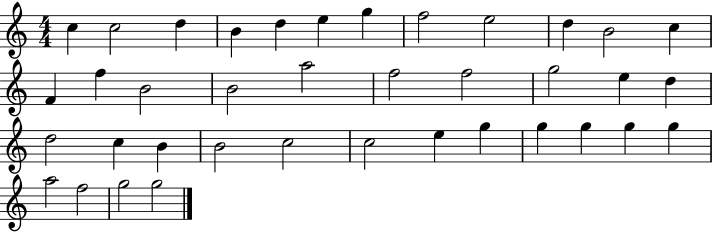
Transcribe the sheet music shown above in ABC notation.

X:1
T:
M:4/4
L:1/8
K:C
c2 c4 d2 | B2 d2 e2 g2 | f4 e4 | d2 B4 c2 |
F2 f2 B4 | B4 a4 | f4 f4 | g4 e2 d2 |
d4 c2 B2 | B4 c4 | c4 e2 g2 | g2 g2 g2 g2 |
a4 f4 | g4 g4 |]